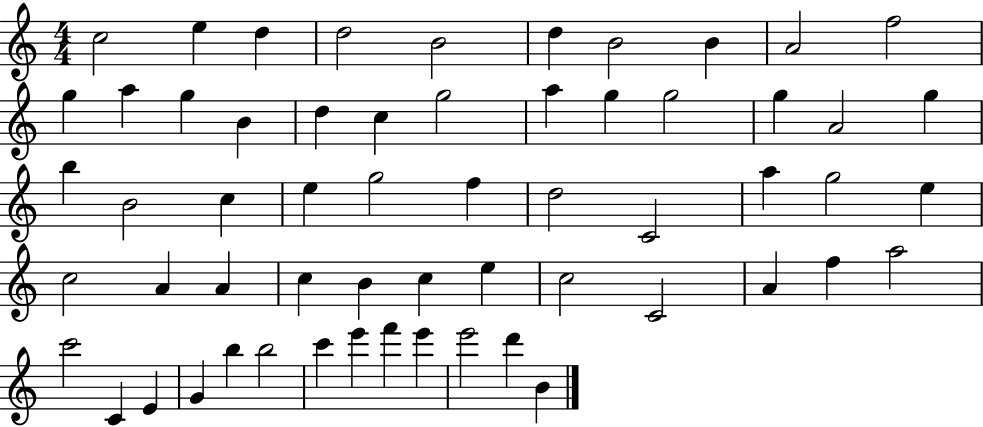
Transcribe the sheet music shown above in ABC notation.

X:1
T:
M:4/4
L:1/8
K:C
c4 e2 d2 | d4 B4 | d2 B4 B2 | A4 f4 |
g2 a2 g2 B2 | d2 c2 g4 | a2 g2 g4 | g2 A4 g2 |
b2 B4 c2 | e2 g4 f2 | d4 C4 | a2 g4 e2 |
c4 A2 A2 | c2 B2 c2 e2 | c4 C4 | A2 f2 a4 |
c'4 C2 E2 | G2 b2 b4 | c'2 e'2 f'2 e'2 | e'4 d'2 B2 |]